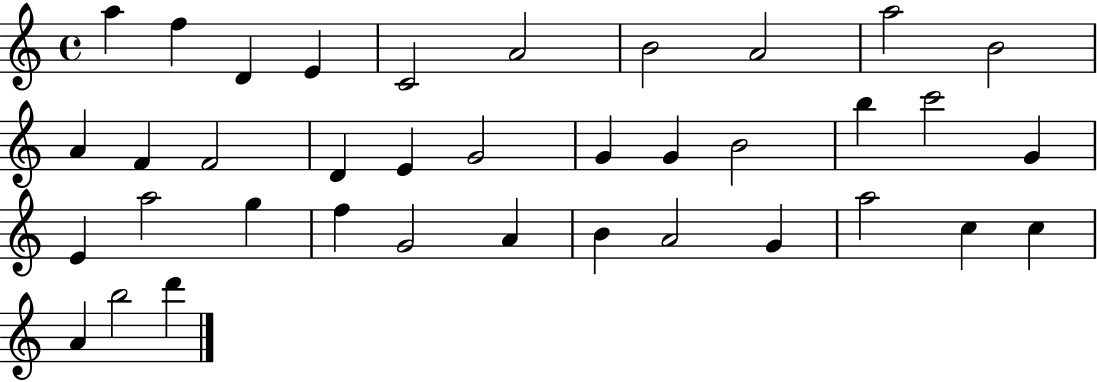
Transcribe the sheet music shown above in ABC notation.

X:1
T:
M:C
L:1/8
K:C
a2 f2 D2 E2 | C4 A4 | B4 A4 | a4 B4 |
A2 F2 F4 | D2 E2 G4 | G2 G2 B4 | b2 c'4 G2 |
E2 a4 g2 | f2 G4 A2 | B2 A4 G2 | a4 c2 c2 |
A2 b4 d'2 |]